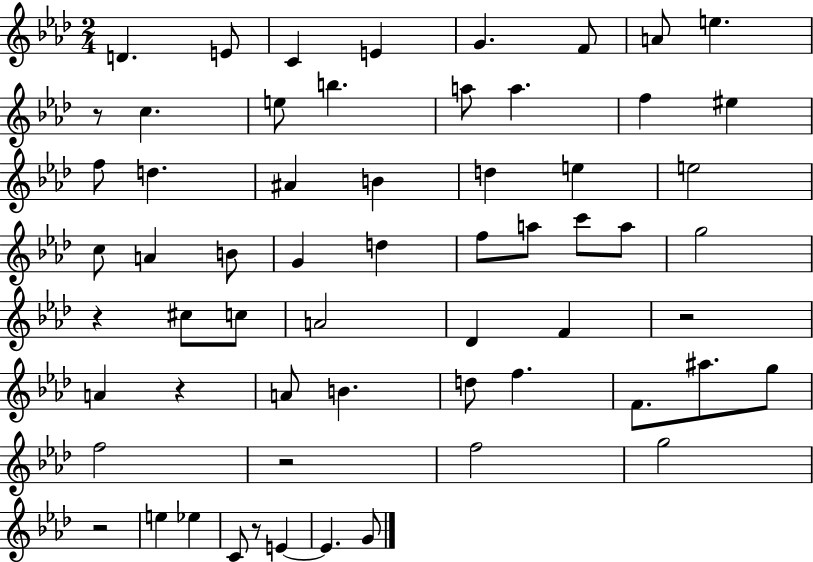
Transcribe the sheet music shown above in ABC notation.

X:1
T:
M:2/4
L:1/8
K:Ab
=D3 =E | C2 =E2 | G3 F | =A =e3 |
z c3 | =e =b3 | =a =a3 | f2 ^e2 |
f =d3 | ^A2 =B2 | =d2 =e2 | =e4 |
c =A2 =B | G2 =d2 | f =a c' =a | g4 |
z2 ^c =c | =A4 | D2 F2 | z4 |
=A2 z2 | =A =B3 | =d f3 | F3/2 ^a3/2 g |
f4 | z4 | f4 | g4 |
z4 | =e2 _e2 | C z =E2- | =E3 G |]